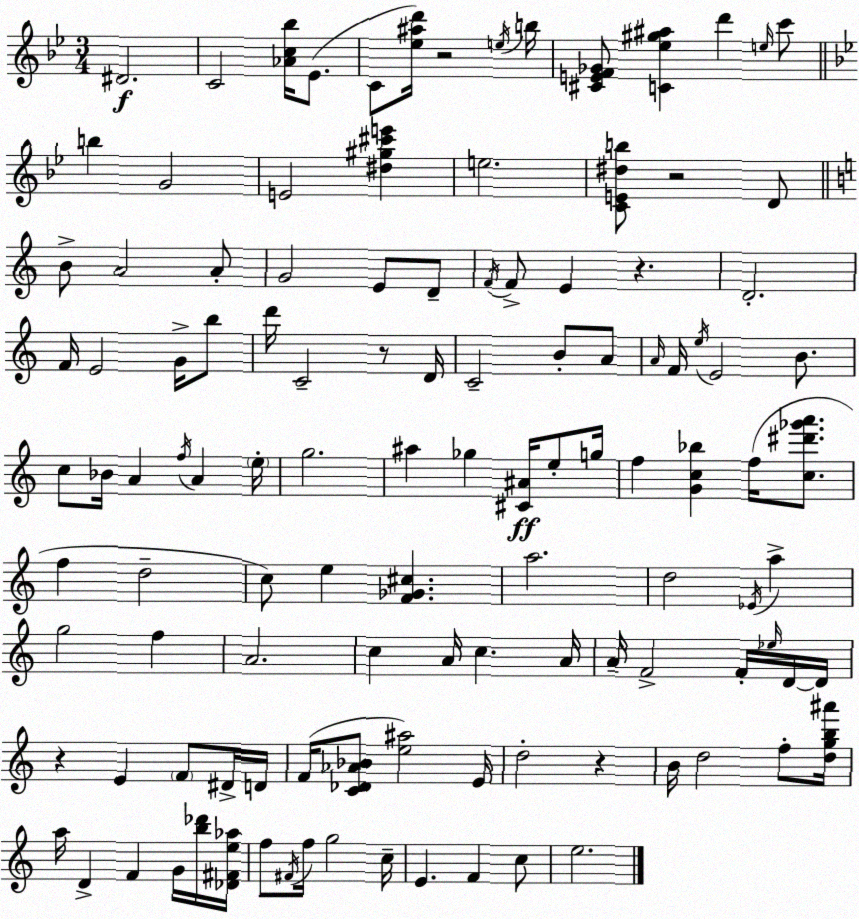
X:1
T:
M:3/4
L:1/8
K:Bb
!f!^D6 | C4 [_Acb]/2 (E3/2 | C [e^ad']/2) z4 {/=e/2} =b/2 | [^C=EF_G] [=C_e^g^a]2 d'2 {=e/2} =c' ||
K:Gm
=b2 G4 | =E4 [^d^g^c'=e']2 | =e6 | [C=E^d=b] z4 =D ||
K:C
!accent!B A4 .A | G4 E !tenuto!D | {/F/2} !accent!F E2 z3 | .D6 |
F/2 E4 !accent!G/2 b | d'/2 !tenuto!C4 z D/2 | !tenuto!C4 .B A | {A/2} F/2 {/e/2} E4 B3/2 |
c _B/2 A2 {/f/2} A2 .e/2 | g6 | ^a2 _g2 !ff![^C^A]/2 .e =g/2 | f2 [Gc_b]2 (f/2 [c^d'_g'a']3/2 |
f2 !tenuto!d4 | c) e2 [F_G^c]3 | a6 | d4 {/_E/2} !accent!a2 |
g4 f2 | A6 | c2 A/2 c3 A/2 | !tenuto!A/2 !accent!F4 .F/2 {_e/2} D/2- D/2 |
z2 E2 F !accent!^D/2 =D/2 | (F/2 [C_D_A_B] [e^a]4) E/2 | .d4 z2 | B/2 d4 .f [dgb^a']/2 |
a/2 !accent!D2 F2 G/2 [b_d']/2 [_D^Fe_a]/2 | f {/^F/2} =f/2 g4 !tenuto!c/2 | E3 F2 c | e6 |]